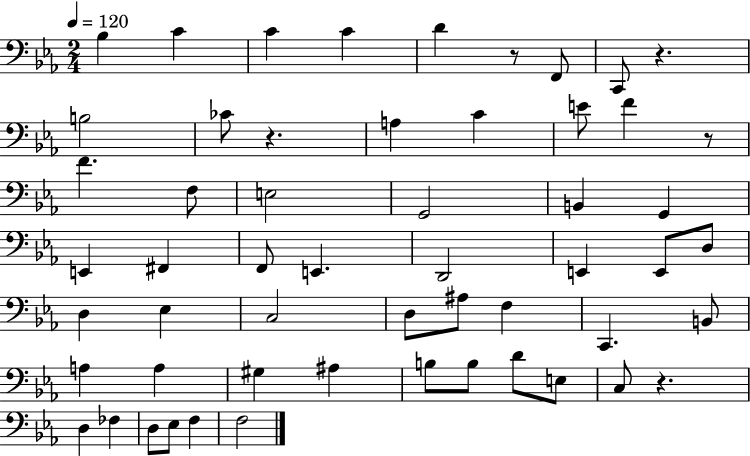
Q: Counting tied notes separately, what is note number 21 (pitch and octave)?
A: F#2